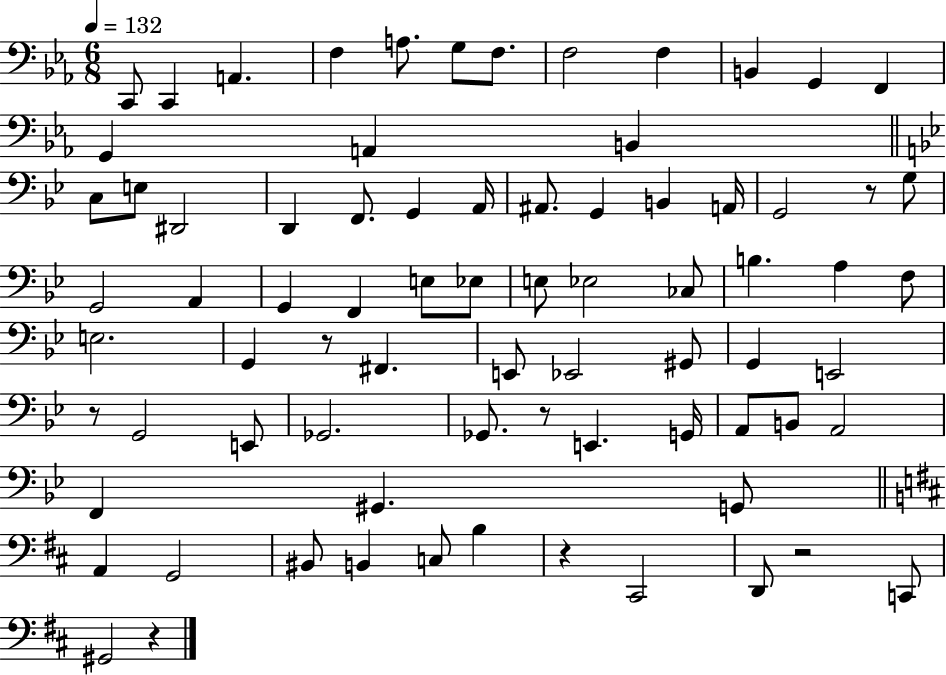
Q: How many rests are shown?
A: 7